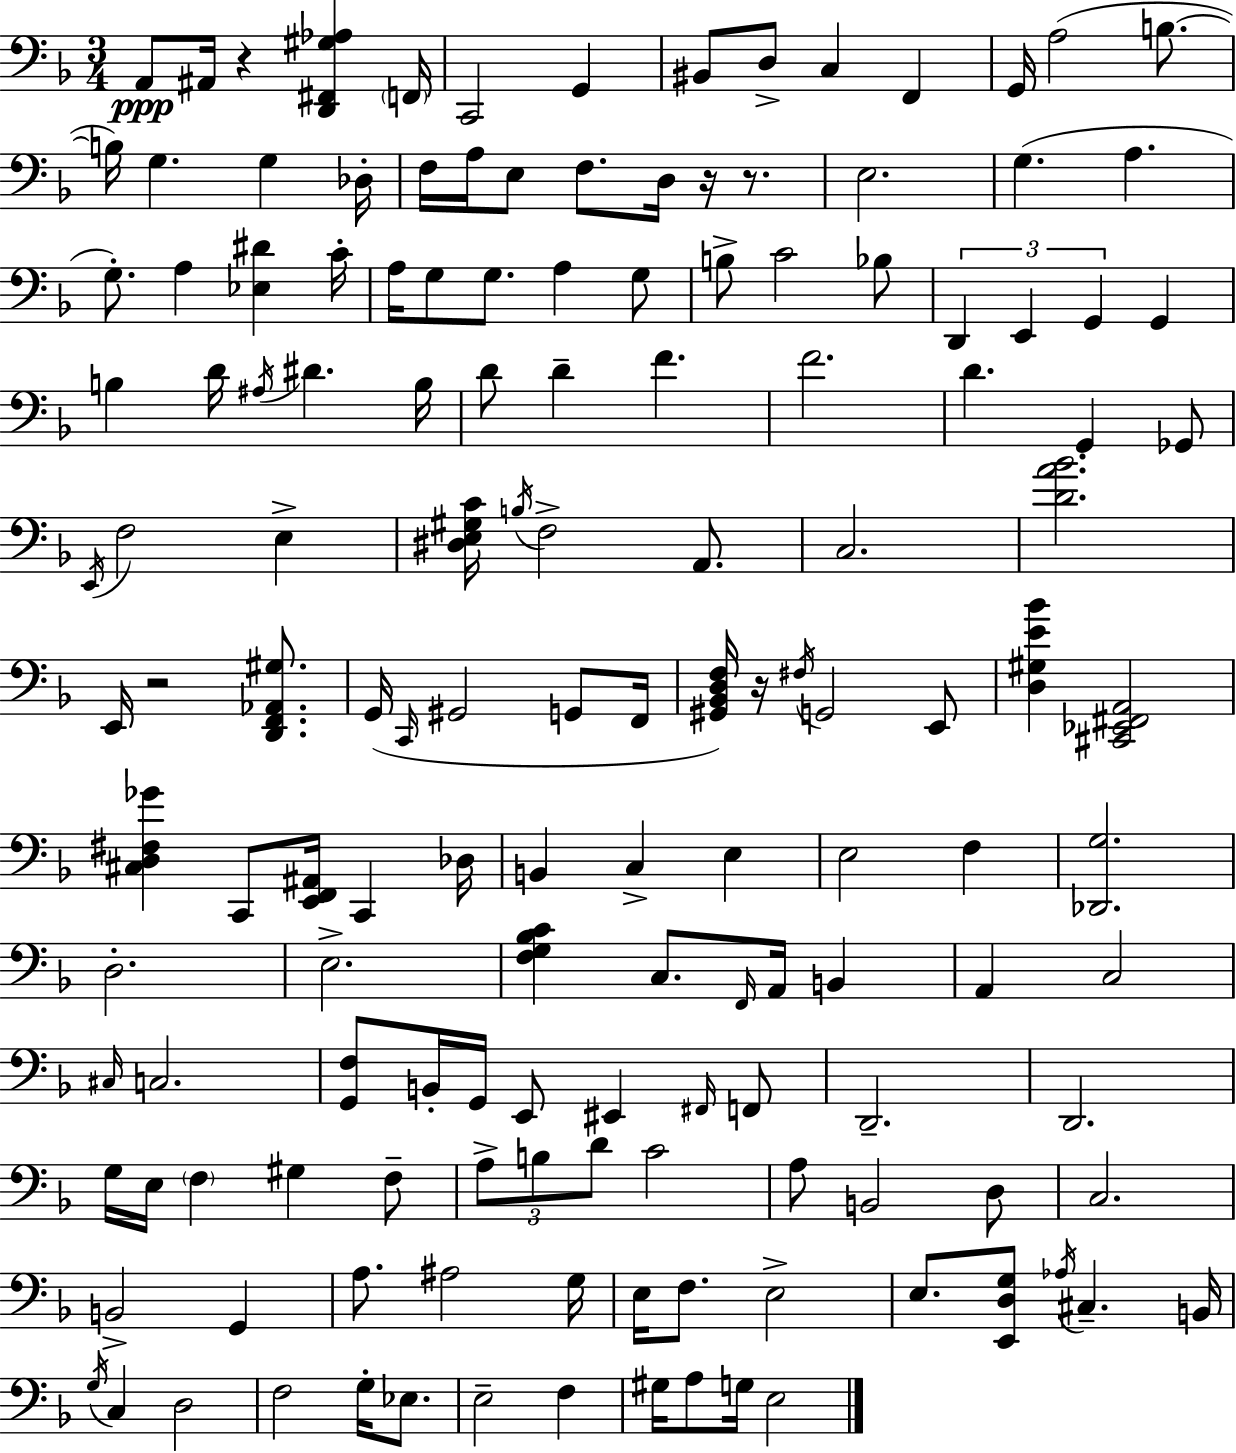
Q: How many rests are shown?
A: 5